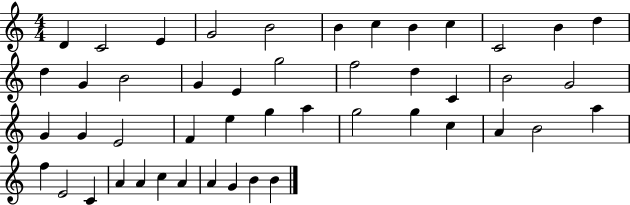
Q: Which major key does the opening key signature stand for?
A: C major